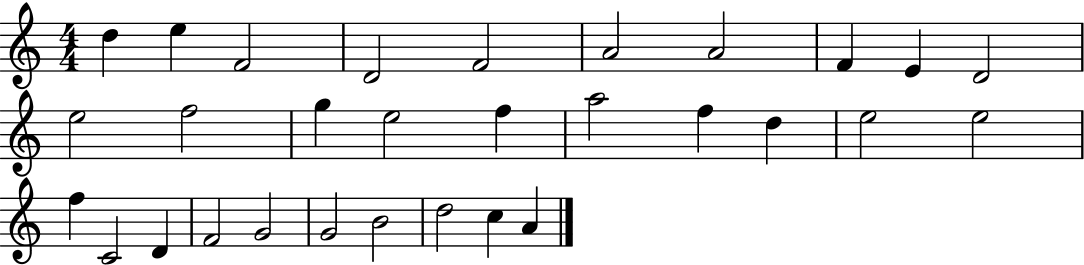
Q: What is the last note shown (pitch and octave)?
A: A4